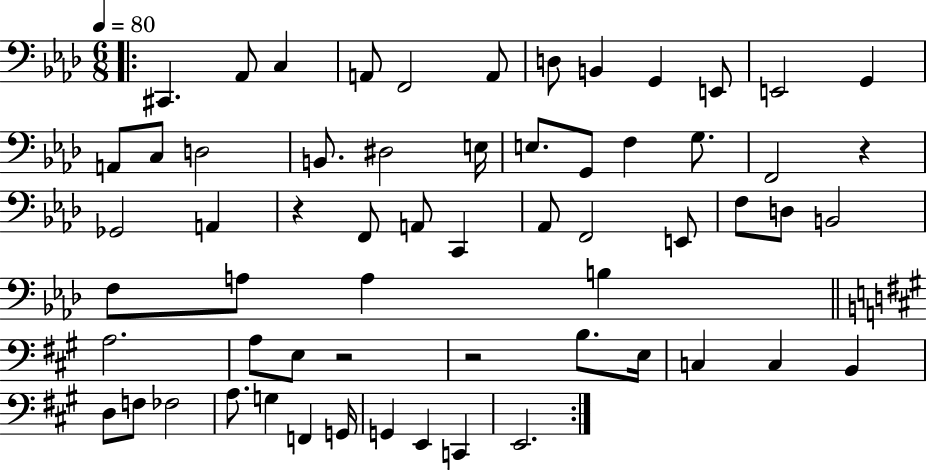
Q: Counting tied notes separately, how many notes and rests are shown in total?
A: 61